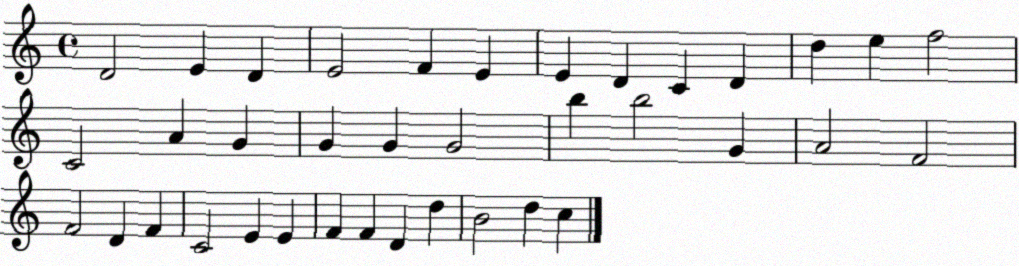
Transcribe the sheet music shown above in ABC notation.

X:1
T:
M:C
L:1/8
K:C
D4 E2 D2 | E4 F2 E2 | E2 D2 C2 D2 | d2 e2 f4 |
C4 A2 G2 | G2 G2 G4 | b2 b4 G2 | A4 F4 |
F4 D2 F2 | C4 E2 E2 | F2 F2 D2 d2 | B4 d2 c2 |]